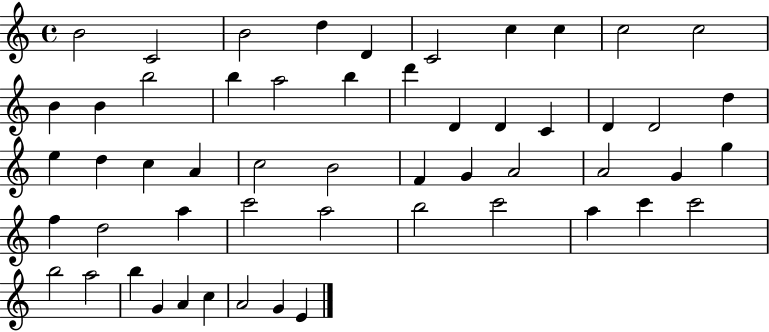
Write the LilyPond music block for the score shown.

{
  \clef treble
  \time 4/4
  \defaultTimeSignature
  \key c \major
  b'2 c'2 | b'2 d''4 d'4 | c'2 c''4 c''4 | c''2 c''2 | \break b'4 b'4 b''2 | b''4 a''2 b''4 | d'''4 d'4 d'4 c'4 | d'4 d'2 d''4 | \break e''4 d''4 c''4 a'4 | c''2 b'2 | f'4 g'4 a'2 | a'2 g'4 g''4 | \break f''4 d''2 a''4 | c'''2 a''2 | b''2 c'''2 | a''4 c'''4 c'''2 | \break b''2 a''2 | b''4 g'4 a'4 c''4 | a'2 g'4 e'4 | \bar "|."
}